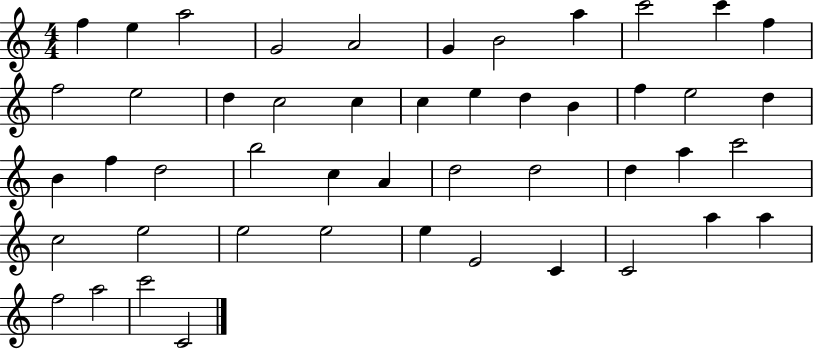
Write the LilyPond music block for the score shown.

{
  \clef treble
  \numericTimeSignature
  \time 4/4
  \key c \major
  f''4 e''4 a''2 | g'2 a'2 | g'4 b'2 a''4 | c'''2 c'''4 f''4 | \break f''2 e''2 | d''4 c''2 c''4 | c''4 e''4 d''4 b'4 | f''4 e''2 d''4 | \break b'4 f''4 d''2 | b''2 c''4 a'4 | d''2 d''2 | d''4 a''4 c'''2 | \break c''2 e''2 | e''2 e''2 | e''4 e'2 c'4 | c'2 a''4 a''4 | \break f''2 a''2 | c'''2 c'2 | \bar "|."
}